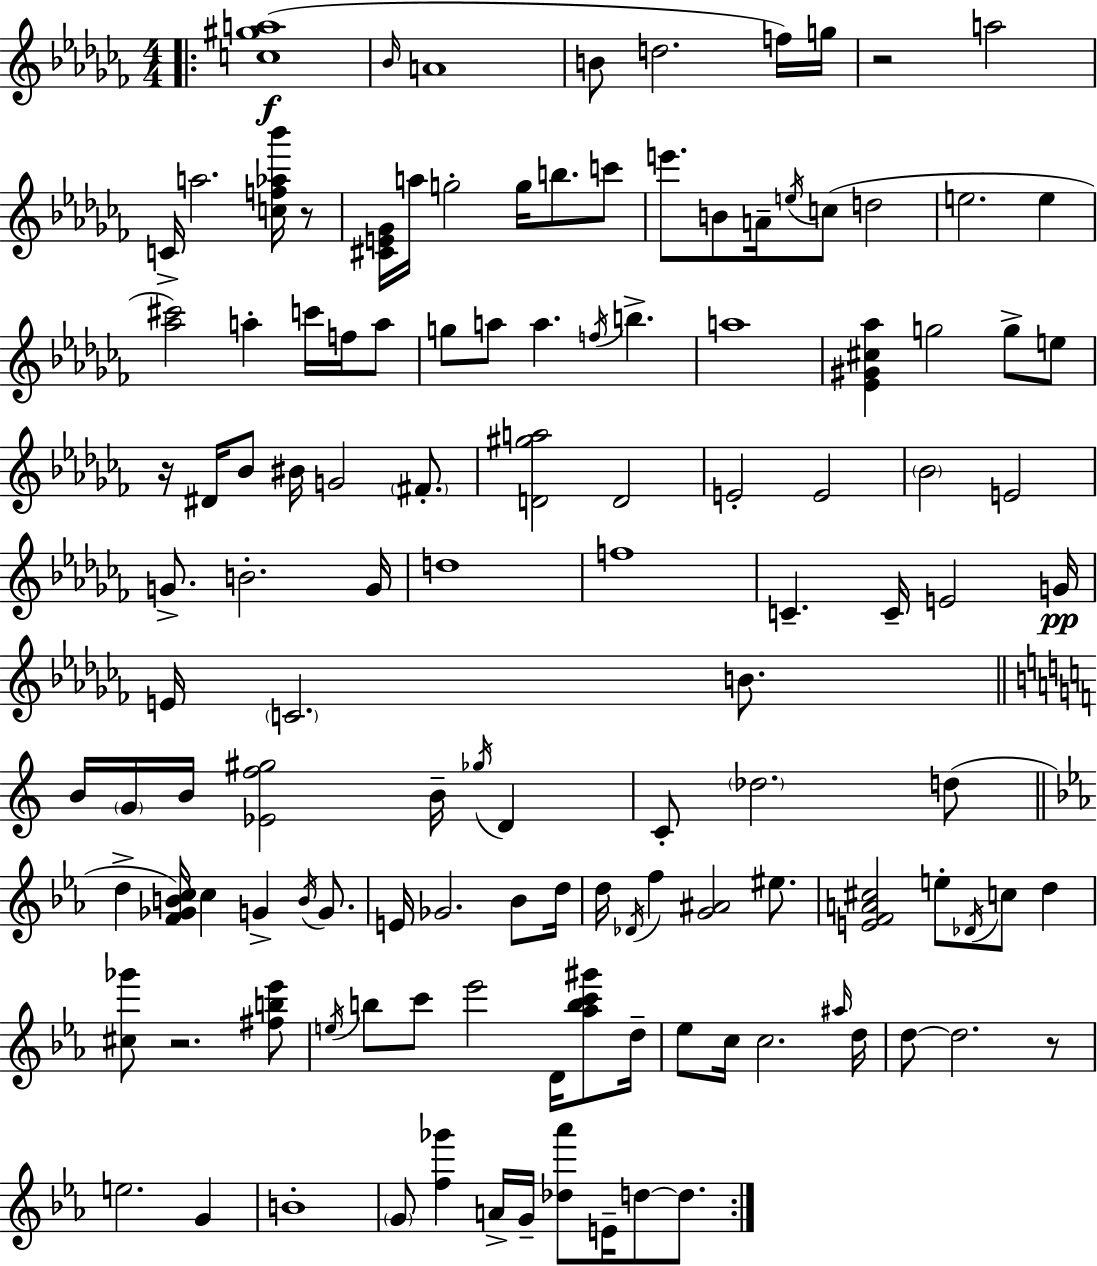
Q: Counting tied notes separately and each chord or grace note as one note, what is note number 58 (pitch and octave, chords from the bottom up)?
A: C4